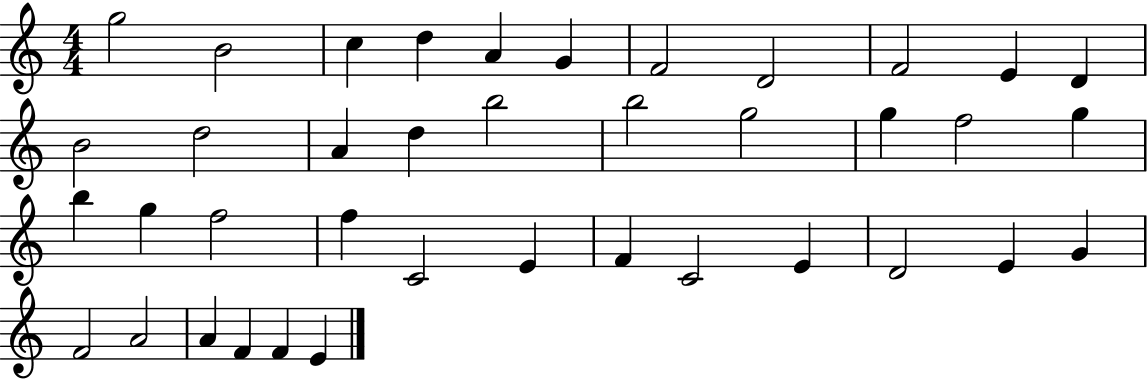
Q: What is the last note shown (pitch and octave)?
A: E4